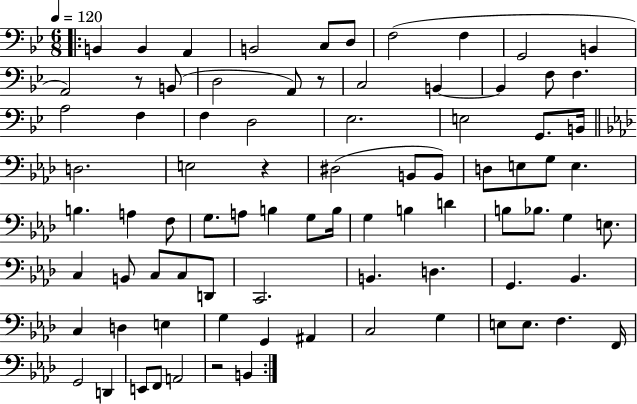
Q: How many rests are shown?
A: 4